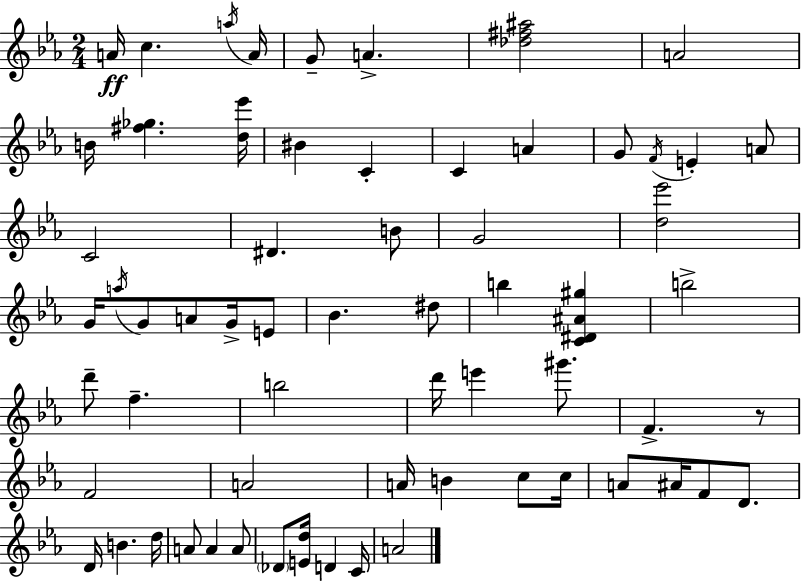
{
  \clef treble
  \numericTimeSignature
  \time 2/4
  \key c \minor
  a'16\ff c''4. \acciaccatura { a''16 } a'16 | g'8-- a'4.-> | <des'' fis'' ais''>2 | a'2 | \break b'16 <fis'' ges''>4. <d'' ees'''>16 | bis'4 c'4-. | c'4 a'4 | g'8 \acciaccatura { f'16 } e'4-. a'8 | \break c'2 | dis'4. b'8 | g'2 | <d'' ees'''>2 | \break g'16 \acciaccatura { a''16 } g'8 a'8 g'16-> e'8 | bes'4. dis''8 | b''4 <c' dis' ais' gis''>4 | b''2-> | \break d'''8-- f''4.-- | b''2 | d'''16 e'''4 gis'''8. | f'4.-> r8 | \break f'2 | a'2 | a'16 b'4 c''8 c''16 | a'8 ais'16 f'8 d'8. | \break d'16 b'4. d''16 | a'8 a'4 a'8 | \parenthesize des'8 <e' d''>16 d'4 c'16 | a'2 | \break \bar "|."
}